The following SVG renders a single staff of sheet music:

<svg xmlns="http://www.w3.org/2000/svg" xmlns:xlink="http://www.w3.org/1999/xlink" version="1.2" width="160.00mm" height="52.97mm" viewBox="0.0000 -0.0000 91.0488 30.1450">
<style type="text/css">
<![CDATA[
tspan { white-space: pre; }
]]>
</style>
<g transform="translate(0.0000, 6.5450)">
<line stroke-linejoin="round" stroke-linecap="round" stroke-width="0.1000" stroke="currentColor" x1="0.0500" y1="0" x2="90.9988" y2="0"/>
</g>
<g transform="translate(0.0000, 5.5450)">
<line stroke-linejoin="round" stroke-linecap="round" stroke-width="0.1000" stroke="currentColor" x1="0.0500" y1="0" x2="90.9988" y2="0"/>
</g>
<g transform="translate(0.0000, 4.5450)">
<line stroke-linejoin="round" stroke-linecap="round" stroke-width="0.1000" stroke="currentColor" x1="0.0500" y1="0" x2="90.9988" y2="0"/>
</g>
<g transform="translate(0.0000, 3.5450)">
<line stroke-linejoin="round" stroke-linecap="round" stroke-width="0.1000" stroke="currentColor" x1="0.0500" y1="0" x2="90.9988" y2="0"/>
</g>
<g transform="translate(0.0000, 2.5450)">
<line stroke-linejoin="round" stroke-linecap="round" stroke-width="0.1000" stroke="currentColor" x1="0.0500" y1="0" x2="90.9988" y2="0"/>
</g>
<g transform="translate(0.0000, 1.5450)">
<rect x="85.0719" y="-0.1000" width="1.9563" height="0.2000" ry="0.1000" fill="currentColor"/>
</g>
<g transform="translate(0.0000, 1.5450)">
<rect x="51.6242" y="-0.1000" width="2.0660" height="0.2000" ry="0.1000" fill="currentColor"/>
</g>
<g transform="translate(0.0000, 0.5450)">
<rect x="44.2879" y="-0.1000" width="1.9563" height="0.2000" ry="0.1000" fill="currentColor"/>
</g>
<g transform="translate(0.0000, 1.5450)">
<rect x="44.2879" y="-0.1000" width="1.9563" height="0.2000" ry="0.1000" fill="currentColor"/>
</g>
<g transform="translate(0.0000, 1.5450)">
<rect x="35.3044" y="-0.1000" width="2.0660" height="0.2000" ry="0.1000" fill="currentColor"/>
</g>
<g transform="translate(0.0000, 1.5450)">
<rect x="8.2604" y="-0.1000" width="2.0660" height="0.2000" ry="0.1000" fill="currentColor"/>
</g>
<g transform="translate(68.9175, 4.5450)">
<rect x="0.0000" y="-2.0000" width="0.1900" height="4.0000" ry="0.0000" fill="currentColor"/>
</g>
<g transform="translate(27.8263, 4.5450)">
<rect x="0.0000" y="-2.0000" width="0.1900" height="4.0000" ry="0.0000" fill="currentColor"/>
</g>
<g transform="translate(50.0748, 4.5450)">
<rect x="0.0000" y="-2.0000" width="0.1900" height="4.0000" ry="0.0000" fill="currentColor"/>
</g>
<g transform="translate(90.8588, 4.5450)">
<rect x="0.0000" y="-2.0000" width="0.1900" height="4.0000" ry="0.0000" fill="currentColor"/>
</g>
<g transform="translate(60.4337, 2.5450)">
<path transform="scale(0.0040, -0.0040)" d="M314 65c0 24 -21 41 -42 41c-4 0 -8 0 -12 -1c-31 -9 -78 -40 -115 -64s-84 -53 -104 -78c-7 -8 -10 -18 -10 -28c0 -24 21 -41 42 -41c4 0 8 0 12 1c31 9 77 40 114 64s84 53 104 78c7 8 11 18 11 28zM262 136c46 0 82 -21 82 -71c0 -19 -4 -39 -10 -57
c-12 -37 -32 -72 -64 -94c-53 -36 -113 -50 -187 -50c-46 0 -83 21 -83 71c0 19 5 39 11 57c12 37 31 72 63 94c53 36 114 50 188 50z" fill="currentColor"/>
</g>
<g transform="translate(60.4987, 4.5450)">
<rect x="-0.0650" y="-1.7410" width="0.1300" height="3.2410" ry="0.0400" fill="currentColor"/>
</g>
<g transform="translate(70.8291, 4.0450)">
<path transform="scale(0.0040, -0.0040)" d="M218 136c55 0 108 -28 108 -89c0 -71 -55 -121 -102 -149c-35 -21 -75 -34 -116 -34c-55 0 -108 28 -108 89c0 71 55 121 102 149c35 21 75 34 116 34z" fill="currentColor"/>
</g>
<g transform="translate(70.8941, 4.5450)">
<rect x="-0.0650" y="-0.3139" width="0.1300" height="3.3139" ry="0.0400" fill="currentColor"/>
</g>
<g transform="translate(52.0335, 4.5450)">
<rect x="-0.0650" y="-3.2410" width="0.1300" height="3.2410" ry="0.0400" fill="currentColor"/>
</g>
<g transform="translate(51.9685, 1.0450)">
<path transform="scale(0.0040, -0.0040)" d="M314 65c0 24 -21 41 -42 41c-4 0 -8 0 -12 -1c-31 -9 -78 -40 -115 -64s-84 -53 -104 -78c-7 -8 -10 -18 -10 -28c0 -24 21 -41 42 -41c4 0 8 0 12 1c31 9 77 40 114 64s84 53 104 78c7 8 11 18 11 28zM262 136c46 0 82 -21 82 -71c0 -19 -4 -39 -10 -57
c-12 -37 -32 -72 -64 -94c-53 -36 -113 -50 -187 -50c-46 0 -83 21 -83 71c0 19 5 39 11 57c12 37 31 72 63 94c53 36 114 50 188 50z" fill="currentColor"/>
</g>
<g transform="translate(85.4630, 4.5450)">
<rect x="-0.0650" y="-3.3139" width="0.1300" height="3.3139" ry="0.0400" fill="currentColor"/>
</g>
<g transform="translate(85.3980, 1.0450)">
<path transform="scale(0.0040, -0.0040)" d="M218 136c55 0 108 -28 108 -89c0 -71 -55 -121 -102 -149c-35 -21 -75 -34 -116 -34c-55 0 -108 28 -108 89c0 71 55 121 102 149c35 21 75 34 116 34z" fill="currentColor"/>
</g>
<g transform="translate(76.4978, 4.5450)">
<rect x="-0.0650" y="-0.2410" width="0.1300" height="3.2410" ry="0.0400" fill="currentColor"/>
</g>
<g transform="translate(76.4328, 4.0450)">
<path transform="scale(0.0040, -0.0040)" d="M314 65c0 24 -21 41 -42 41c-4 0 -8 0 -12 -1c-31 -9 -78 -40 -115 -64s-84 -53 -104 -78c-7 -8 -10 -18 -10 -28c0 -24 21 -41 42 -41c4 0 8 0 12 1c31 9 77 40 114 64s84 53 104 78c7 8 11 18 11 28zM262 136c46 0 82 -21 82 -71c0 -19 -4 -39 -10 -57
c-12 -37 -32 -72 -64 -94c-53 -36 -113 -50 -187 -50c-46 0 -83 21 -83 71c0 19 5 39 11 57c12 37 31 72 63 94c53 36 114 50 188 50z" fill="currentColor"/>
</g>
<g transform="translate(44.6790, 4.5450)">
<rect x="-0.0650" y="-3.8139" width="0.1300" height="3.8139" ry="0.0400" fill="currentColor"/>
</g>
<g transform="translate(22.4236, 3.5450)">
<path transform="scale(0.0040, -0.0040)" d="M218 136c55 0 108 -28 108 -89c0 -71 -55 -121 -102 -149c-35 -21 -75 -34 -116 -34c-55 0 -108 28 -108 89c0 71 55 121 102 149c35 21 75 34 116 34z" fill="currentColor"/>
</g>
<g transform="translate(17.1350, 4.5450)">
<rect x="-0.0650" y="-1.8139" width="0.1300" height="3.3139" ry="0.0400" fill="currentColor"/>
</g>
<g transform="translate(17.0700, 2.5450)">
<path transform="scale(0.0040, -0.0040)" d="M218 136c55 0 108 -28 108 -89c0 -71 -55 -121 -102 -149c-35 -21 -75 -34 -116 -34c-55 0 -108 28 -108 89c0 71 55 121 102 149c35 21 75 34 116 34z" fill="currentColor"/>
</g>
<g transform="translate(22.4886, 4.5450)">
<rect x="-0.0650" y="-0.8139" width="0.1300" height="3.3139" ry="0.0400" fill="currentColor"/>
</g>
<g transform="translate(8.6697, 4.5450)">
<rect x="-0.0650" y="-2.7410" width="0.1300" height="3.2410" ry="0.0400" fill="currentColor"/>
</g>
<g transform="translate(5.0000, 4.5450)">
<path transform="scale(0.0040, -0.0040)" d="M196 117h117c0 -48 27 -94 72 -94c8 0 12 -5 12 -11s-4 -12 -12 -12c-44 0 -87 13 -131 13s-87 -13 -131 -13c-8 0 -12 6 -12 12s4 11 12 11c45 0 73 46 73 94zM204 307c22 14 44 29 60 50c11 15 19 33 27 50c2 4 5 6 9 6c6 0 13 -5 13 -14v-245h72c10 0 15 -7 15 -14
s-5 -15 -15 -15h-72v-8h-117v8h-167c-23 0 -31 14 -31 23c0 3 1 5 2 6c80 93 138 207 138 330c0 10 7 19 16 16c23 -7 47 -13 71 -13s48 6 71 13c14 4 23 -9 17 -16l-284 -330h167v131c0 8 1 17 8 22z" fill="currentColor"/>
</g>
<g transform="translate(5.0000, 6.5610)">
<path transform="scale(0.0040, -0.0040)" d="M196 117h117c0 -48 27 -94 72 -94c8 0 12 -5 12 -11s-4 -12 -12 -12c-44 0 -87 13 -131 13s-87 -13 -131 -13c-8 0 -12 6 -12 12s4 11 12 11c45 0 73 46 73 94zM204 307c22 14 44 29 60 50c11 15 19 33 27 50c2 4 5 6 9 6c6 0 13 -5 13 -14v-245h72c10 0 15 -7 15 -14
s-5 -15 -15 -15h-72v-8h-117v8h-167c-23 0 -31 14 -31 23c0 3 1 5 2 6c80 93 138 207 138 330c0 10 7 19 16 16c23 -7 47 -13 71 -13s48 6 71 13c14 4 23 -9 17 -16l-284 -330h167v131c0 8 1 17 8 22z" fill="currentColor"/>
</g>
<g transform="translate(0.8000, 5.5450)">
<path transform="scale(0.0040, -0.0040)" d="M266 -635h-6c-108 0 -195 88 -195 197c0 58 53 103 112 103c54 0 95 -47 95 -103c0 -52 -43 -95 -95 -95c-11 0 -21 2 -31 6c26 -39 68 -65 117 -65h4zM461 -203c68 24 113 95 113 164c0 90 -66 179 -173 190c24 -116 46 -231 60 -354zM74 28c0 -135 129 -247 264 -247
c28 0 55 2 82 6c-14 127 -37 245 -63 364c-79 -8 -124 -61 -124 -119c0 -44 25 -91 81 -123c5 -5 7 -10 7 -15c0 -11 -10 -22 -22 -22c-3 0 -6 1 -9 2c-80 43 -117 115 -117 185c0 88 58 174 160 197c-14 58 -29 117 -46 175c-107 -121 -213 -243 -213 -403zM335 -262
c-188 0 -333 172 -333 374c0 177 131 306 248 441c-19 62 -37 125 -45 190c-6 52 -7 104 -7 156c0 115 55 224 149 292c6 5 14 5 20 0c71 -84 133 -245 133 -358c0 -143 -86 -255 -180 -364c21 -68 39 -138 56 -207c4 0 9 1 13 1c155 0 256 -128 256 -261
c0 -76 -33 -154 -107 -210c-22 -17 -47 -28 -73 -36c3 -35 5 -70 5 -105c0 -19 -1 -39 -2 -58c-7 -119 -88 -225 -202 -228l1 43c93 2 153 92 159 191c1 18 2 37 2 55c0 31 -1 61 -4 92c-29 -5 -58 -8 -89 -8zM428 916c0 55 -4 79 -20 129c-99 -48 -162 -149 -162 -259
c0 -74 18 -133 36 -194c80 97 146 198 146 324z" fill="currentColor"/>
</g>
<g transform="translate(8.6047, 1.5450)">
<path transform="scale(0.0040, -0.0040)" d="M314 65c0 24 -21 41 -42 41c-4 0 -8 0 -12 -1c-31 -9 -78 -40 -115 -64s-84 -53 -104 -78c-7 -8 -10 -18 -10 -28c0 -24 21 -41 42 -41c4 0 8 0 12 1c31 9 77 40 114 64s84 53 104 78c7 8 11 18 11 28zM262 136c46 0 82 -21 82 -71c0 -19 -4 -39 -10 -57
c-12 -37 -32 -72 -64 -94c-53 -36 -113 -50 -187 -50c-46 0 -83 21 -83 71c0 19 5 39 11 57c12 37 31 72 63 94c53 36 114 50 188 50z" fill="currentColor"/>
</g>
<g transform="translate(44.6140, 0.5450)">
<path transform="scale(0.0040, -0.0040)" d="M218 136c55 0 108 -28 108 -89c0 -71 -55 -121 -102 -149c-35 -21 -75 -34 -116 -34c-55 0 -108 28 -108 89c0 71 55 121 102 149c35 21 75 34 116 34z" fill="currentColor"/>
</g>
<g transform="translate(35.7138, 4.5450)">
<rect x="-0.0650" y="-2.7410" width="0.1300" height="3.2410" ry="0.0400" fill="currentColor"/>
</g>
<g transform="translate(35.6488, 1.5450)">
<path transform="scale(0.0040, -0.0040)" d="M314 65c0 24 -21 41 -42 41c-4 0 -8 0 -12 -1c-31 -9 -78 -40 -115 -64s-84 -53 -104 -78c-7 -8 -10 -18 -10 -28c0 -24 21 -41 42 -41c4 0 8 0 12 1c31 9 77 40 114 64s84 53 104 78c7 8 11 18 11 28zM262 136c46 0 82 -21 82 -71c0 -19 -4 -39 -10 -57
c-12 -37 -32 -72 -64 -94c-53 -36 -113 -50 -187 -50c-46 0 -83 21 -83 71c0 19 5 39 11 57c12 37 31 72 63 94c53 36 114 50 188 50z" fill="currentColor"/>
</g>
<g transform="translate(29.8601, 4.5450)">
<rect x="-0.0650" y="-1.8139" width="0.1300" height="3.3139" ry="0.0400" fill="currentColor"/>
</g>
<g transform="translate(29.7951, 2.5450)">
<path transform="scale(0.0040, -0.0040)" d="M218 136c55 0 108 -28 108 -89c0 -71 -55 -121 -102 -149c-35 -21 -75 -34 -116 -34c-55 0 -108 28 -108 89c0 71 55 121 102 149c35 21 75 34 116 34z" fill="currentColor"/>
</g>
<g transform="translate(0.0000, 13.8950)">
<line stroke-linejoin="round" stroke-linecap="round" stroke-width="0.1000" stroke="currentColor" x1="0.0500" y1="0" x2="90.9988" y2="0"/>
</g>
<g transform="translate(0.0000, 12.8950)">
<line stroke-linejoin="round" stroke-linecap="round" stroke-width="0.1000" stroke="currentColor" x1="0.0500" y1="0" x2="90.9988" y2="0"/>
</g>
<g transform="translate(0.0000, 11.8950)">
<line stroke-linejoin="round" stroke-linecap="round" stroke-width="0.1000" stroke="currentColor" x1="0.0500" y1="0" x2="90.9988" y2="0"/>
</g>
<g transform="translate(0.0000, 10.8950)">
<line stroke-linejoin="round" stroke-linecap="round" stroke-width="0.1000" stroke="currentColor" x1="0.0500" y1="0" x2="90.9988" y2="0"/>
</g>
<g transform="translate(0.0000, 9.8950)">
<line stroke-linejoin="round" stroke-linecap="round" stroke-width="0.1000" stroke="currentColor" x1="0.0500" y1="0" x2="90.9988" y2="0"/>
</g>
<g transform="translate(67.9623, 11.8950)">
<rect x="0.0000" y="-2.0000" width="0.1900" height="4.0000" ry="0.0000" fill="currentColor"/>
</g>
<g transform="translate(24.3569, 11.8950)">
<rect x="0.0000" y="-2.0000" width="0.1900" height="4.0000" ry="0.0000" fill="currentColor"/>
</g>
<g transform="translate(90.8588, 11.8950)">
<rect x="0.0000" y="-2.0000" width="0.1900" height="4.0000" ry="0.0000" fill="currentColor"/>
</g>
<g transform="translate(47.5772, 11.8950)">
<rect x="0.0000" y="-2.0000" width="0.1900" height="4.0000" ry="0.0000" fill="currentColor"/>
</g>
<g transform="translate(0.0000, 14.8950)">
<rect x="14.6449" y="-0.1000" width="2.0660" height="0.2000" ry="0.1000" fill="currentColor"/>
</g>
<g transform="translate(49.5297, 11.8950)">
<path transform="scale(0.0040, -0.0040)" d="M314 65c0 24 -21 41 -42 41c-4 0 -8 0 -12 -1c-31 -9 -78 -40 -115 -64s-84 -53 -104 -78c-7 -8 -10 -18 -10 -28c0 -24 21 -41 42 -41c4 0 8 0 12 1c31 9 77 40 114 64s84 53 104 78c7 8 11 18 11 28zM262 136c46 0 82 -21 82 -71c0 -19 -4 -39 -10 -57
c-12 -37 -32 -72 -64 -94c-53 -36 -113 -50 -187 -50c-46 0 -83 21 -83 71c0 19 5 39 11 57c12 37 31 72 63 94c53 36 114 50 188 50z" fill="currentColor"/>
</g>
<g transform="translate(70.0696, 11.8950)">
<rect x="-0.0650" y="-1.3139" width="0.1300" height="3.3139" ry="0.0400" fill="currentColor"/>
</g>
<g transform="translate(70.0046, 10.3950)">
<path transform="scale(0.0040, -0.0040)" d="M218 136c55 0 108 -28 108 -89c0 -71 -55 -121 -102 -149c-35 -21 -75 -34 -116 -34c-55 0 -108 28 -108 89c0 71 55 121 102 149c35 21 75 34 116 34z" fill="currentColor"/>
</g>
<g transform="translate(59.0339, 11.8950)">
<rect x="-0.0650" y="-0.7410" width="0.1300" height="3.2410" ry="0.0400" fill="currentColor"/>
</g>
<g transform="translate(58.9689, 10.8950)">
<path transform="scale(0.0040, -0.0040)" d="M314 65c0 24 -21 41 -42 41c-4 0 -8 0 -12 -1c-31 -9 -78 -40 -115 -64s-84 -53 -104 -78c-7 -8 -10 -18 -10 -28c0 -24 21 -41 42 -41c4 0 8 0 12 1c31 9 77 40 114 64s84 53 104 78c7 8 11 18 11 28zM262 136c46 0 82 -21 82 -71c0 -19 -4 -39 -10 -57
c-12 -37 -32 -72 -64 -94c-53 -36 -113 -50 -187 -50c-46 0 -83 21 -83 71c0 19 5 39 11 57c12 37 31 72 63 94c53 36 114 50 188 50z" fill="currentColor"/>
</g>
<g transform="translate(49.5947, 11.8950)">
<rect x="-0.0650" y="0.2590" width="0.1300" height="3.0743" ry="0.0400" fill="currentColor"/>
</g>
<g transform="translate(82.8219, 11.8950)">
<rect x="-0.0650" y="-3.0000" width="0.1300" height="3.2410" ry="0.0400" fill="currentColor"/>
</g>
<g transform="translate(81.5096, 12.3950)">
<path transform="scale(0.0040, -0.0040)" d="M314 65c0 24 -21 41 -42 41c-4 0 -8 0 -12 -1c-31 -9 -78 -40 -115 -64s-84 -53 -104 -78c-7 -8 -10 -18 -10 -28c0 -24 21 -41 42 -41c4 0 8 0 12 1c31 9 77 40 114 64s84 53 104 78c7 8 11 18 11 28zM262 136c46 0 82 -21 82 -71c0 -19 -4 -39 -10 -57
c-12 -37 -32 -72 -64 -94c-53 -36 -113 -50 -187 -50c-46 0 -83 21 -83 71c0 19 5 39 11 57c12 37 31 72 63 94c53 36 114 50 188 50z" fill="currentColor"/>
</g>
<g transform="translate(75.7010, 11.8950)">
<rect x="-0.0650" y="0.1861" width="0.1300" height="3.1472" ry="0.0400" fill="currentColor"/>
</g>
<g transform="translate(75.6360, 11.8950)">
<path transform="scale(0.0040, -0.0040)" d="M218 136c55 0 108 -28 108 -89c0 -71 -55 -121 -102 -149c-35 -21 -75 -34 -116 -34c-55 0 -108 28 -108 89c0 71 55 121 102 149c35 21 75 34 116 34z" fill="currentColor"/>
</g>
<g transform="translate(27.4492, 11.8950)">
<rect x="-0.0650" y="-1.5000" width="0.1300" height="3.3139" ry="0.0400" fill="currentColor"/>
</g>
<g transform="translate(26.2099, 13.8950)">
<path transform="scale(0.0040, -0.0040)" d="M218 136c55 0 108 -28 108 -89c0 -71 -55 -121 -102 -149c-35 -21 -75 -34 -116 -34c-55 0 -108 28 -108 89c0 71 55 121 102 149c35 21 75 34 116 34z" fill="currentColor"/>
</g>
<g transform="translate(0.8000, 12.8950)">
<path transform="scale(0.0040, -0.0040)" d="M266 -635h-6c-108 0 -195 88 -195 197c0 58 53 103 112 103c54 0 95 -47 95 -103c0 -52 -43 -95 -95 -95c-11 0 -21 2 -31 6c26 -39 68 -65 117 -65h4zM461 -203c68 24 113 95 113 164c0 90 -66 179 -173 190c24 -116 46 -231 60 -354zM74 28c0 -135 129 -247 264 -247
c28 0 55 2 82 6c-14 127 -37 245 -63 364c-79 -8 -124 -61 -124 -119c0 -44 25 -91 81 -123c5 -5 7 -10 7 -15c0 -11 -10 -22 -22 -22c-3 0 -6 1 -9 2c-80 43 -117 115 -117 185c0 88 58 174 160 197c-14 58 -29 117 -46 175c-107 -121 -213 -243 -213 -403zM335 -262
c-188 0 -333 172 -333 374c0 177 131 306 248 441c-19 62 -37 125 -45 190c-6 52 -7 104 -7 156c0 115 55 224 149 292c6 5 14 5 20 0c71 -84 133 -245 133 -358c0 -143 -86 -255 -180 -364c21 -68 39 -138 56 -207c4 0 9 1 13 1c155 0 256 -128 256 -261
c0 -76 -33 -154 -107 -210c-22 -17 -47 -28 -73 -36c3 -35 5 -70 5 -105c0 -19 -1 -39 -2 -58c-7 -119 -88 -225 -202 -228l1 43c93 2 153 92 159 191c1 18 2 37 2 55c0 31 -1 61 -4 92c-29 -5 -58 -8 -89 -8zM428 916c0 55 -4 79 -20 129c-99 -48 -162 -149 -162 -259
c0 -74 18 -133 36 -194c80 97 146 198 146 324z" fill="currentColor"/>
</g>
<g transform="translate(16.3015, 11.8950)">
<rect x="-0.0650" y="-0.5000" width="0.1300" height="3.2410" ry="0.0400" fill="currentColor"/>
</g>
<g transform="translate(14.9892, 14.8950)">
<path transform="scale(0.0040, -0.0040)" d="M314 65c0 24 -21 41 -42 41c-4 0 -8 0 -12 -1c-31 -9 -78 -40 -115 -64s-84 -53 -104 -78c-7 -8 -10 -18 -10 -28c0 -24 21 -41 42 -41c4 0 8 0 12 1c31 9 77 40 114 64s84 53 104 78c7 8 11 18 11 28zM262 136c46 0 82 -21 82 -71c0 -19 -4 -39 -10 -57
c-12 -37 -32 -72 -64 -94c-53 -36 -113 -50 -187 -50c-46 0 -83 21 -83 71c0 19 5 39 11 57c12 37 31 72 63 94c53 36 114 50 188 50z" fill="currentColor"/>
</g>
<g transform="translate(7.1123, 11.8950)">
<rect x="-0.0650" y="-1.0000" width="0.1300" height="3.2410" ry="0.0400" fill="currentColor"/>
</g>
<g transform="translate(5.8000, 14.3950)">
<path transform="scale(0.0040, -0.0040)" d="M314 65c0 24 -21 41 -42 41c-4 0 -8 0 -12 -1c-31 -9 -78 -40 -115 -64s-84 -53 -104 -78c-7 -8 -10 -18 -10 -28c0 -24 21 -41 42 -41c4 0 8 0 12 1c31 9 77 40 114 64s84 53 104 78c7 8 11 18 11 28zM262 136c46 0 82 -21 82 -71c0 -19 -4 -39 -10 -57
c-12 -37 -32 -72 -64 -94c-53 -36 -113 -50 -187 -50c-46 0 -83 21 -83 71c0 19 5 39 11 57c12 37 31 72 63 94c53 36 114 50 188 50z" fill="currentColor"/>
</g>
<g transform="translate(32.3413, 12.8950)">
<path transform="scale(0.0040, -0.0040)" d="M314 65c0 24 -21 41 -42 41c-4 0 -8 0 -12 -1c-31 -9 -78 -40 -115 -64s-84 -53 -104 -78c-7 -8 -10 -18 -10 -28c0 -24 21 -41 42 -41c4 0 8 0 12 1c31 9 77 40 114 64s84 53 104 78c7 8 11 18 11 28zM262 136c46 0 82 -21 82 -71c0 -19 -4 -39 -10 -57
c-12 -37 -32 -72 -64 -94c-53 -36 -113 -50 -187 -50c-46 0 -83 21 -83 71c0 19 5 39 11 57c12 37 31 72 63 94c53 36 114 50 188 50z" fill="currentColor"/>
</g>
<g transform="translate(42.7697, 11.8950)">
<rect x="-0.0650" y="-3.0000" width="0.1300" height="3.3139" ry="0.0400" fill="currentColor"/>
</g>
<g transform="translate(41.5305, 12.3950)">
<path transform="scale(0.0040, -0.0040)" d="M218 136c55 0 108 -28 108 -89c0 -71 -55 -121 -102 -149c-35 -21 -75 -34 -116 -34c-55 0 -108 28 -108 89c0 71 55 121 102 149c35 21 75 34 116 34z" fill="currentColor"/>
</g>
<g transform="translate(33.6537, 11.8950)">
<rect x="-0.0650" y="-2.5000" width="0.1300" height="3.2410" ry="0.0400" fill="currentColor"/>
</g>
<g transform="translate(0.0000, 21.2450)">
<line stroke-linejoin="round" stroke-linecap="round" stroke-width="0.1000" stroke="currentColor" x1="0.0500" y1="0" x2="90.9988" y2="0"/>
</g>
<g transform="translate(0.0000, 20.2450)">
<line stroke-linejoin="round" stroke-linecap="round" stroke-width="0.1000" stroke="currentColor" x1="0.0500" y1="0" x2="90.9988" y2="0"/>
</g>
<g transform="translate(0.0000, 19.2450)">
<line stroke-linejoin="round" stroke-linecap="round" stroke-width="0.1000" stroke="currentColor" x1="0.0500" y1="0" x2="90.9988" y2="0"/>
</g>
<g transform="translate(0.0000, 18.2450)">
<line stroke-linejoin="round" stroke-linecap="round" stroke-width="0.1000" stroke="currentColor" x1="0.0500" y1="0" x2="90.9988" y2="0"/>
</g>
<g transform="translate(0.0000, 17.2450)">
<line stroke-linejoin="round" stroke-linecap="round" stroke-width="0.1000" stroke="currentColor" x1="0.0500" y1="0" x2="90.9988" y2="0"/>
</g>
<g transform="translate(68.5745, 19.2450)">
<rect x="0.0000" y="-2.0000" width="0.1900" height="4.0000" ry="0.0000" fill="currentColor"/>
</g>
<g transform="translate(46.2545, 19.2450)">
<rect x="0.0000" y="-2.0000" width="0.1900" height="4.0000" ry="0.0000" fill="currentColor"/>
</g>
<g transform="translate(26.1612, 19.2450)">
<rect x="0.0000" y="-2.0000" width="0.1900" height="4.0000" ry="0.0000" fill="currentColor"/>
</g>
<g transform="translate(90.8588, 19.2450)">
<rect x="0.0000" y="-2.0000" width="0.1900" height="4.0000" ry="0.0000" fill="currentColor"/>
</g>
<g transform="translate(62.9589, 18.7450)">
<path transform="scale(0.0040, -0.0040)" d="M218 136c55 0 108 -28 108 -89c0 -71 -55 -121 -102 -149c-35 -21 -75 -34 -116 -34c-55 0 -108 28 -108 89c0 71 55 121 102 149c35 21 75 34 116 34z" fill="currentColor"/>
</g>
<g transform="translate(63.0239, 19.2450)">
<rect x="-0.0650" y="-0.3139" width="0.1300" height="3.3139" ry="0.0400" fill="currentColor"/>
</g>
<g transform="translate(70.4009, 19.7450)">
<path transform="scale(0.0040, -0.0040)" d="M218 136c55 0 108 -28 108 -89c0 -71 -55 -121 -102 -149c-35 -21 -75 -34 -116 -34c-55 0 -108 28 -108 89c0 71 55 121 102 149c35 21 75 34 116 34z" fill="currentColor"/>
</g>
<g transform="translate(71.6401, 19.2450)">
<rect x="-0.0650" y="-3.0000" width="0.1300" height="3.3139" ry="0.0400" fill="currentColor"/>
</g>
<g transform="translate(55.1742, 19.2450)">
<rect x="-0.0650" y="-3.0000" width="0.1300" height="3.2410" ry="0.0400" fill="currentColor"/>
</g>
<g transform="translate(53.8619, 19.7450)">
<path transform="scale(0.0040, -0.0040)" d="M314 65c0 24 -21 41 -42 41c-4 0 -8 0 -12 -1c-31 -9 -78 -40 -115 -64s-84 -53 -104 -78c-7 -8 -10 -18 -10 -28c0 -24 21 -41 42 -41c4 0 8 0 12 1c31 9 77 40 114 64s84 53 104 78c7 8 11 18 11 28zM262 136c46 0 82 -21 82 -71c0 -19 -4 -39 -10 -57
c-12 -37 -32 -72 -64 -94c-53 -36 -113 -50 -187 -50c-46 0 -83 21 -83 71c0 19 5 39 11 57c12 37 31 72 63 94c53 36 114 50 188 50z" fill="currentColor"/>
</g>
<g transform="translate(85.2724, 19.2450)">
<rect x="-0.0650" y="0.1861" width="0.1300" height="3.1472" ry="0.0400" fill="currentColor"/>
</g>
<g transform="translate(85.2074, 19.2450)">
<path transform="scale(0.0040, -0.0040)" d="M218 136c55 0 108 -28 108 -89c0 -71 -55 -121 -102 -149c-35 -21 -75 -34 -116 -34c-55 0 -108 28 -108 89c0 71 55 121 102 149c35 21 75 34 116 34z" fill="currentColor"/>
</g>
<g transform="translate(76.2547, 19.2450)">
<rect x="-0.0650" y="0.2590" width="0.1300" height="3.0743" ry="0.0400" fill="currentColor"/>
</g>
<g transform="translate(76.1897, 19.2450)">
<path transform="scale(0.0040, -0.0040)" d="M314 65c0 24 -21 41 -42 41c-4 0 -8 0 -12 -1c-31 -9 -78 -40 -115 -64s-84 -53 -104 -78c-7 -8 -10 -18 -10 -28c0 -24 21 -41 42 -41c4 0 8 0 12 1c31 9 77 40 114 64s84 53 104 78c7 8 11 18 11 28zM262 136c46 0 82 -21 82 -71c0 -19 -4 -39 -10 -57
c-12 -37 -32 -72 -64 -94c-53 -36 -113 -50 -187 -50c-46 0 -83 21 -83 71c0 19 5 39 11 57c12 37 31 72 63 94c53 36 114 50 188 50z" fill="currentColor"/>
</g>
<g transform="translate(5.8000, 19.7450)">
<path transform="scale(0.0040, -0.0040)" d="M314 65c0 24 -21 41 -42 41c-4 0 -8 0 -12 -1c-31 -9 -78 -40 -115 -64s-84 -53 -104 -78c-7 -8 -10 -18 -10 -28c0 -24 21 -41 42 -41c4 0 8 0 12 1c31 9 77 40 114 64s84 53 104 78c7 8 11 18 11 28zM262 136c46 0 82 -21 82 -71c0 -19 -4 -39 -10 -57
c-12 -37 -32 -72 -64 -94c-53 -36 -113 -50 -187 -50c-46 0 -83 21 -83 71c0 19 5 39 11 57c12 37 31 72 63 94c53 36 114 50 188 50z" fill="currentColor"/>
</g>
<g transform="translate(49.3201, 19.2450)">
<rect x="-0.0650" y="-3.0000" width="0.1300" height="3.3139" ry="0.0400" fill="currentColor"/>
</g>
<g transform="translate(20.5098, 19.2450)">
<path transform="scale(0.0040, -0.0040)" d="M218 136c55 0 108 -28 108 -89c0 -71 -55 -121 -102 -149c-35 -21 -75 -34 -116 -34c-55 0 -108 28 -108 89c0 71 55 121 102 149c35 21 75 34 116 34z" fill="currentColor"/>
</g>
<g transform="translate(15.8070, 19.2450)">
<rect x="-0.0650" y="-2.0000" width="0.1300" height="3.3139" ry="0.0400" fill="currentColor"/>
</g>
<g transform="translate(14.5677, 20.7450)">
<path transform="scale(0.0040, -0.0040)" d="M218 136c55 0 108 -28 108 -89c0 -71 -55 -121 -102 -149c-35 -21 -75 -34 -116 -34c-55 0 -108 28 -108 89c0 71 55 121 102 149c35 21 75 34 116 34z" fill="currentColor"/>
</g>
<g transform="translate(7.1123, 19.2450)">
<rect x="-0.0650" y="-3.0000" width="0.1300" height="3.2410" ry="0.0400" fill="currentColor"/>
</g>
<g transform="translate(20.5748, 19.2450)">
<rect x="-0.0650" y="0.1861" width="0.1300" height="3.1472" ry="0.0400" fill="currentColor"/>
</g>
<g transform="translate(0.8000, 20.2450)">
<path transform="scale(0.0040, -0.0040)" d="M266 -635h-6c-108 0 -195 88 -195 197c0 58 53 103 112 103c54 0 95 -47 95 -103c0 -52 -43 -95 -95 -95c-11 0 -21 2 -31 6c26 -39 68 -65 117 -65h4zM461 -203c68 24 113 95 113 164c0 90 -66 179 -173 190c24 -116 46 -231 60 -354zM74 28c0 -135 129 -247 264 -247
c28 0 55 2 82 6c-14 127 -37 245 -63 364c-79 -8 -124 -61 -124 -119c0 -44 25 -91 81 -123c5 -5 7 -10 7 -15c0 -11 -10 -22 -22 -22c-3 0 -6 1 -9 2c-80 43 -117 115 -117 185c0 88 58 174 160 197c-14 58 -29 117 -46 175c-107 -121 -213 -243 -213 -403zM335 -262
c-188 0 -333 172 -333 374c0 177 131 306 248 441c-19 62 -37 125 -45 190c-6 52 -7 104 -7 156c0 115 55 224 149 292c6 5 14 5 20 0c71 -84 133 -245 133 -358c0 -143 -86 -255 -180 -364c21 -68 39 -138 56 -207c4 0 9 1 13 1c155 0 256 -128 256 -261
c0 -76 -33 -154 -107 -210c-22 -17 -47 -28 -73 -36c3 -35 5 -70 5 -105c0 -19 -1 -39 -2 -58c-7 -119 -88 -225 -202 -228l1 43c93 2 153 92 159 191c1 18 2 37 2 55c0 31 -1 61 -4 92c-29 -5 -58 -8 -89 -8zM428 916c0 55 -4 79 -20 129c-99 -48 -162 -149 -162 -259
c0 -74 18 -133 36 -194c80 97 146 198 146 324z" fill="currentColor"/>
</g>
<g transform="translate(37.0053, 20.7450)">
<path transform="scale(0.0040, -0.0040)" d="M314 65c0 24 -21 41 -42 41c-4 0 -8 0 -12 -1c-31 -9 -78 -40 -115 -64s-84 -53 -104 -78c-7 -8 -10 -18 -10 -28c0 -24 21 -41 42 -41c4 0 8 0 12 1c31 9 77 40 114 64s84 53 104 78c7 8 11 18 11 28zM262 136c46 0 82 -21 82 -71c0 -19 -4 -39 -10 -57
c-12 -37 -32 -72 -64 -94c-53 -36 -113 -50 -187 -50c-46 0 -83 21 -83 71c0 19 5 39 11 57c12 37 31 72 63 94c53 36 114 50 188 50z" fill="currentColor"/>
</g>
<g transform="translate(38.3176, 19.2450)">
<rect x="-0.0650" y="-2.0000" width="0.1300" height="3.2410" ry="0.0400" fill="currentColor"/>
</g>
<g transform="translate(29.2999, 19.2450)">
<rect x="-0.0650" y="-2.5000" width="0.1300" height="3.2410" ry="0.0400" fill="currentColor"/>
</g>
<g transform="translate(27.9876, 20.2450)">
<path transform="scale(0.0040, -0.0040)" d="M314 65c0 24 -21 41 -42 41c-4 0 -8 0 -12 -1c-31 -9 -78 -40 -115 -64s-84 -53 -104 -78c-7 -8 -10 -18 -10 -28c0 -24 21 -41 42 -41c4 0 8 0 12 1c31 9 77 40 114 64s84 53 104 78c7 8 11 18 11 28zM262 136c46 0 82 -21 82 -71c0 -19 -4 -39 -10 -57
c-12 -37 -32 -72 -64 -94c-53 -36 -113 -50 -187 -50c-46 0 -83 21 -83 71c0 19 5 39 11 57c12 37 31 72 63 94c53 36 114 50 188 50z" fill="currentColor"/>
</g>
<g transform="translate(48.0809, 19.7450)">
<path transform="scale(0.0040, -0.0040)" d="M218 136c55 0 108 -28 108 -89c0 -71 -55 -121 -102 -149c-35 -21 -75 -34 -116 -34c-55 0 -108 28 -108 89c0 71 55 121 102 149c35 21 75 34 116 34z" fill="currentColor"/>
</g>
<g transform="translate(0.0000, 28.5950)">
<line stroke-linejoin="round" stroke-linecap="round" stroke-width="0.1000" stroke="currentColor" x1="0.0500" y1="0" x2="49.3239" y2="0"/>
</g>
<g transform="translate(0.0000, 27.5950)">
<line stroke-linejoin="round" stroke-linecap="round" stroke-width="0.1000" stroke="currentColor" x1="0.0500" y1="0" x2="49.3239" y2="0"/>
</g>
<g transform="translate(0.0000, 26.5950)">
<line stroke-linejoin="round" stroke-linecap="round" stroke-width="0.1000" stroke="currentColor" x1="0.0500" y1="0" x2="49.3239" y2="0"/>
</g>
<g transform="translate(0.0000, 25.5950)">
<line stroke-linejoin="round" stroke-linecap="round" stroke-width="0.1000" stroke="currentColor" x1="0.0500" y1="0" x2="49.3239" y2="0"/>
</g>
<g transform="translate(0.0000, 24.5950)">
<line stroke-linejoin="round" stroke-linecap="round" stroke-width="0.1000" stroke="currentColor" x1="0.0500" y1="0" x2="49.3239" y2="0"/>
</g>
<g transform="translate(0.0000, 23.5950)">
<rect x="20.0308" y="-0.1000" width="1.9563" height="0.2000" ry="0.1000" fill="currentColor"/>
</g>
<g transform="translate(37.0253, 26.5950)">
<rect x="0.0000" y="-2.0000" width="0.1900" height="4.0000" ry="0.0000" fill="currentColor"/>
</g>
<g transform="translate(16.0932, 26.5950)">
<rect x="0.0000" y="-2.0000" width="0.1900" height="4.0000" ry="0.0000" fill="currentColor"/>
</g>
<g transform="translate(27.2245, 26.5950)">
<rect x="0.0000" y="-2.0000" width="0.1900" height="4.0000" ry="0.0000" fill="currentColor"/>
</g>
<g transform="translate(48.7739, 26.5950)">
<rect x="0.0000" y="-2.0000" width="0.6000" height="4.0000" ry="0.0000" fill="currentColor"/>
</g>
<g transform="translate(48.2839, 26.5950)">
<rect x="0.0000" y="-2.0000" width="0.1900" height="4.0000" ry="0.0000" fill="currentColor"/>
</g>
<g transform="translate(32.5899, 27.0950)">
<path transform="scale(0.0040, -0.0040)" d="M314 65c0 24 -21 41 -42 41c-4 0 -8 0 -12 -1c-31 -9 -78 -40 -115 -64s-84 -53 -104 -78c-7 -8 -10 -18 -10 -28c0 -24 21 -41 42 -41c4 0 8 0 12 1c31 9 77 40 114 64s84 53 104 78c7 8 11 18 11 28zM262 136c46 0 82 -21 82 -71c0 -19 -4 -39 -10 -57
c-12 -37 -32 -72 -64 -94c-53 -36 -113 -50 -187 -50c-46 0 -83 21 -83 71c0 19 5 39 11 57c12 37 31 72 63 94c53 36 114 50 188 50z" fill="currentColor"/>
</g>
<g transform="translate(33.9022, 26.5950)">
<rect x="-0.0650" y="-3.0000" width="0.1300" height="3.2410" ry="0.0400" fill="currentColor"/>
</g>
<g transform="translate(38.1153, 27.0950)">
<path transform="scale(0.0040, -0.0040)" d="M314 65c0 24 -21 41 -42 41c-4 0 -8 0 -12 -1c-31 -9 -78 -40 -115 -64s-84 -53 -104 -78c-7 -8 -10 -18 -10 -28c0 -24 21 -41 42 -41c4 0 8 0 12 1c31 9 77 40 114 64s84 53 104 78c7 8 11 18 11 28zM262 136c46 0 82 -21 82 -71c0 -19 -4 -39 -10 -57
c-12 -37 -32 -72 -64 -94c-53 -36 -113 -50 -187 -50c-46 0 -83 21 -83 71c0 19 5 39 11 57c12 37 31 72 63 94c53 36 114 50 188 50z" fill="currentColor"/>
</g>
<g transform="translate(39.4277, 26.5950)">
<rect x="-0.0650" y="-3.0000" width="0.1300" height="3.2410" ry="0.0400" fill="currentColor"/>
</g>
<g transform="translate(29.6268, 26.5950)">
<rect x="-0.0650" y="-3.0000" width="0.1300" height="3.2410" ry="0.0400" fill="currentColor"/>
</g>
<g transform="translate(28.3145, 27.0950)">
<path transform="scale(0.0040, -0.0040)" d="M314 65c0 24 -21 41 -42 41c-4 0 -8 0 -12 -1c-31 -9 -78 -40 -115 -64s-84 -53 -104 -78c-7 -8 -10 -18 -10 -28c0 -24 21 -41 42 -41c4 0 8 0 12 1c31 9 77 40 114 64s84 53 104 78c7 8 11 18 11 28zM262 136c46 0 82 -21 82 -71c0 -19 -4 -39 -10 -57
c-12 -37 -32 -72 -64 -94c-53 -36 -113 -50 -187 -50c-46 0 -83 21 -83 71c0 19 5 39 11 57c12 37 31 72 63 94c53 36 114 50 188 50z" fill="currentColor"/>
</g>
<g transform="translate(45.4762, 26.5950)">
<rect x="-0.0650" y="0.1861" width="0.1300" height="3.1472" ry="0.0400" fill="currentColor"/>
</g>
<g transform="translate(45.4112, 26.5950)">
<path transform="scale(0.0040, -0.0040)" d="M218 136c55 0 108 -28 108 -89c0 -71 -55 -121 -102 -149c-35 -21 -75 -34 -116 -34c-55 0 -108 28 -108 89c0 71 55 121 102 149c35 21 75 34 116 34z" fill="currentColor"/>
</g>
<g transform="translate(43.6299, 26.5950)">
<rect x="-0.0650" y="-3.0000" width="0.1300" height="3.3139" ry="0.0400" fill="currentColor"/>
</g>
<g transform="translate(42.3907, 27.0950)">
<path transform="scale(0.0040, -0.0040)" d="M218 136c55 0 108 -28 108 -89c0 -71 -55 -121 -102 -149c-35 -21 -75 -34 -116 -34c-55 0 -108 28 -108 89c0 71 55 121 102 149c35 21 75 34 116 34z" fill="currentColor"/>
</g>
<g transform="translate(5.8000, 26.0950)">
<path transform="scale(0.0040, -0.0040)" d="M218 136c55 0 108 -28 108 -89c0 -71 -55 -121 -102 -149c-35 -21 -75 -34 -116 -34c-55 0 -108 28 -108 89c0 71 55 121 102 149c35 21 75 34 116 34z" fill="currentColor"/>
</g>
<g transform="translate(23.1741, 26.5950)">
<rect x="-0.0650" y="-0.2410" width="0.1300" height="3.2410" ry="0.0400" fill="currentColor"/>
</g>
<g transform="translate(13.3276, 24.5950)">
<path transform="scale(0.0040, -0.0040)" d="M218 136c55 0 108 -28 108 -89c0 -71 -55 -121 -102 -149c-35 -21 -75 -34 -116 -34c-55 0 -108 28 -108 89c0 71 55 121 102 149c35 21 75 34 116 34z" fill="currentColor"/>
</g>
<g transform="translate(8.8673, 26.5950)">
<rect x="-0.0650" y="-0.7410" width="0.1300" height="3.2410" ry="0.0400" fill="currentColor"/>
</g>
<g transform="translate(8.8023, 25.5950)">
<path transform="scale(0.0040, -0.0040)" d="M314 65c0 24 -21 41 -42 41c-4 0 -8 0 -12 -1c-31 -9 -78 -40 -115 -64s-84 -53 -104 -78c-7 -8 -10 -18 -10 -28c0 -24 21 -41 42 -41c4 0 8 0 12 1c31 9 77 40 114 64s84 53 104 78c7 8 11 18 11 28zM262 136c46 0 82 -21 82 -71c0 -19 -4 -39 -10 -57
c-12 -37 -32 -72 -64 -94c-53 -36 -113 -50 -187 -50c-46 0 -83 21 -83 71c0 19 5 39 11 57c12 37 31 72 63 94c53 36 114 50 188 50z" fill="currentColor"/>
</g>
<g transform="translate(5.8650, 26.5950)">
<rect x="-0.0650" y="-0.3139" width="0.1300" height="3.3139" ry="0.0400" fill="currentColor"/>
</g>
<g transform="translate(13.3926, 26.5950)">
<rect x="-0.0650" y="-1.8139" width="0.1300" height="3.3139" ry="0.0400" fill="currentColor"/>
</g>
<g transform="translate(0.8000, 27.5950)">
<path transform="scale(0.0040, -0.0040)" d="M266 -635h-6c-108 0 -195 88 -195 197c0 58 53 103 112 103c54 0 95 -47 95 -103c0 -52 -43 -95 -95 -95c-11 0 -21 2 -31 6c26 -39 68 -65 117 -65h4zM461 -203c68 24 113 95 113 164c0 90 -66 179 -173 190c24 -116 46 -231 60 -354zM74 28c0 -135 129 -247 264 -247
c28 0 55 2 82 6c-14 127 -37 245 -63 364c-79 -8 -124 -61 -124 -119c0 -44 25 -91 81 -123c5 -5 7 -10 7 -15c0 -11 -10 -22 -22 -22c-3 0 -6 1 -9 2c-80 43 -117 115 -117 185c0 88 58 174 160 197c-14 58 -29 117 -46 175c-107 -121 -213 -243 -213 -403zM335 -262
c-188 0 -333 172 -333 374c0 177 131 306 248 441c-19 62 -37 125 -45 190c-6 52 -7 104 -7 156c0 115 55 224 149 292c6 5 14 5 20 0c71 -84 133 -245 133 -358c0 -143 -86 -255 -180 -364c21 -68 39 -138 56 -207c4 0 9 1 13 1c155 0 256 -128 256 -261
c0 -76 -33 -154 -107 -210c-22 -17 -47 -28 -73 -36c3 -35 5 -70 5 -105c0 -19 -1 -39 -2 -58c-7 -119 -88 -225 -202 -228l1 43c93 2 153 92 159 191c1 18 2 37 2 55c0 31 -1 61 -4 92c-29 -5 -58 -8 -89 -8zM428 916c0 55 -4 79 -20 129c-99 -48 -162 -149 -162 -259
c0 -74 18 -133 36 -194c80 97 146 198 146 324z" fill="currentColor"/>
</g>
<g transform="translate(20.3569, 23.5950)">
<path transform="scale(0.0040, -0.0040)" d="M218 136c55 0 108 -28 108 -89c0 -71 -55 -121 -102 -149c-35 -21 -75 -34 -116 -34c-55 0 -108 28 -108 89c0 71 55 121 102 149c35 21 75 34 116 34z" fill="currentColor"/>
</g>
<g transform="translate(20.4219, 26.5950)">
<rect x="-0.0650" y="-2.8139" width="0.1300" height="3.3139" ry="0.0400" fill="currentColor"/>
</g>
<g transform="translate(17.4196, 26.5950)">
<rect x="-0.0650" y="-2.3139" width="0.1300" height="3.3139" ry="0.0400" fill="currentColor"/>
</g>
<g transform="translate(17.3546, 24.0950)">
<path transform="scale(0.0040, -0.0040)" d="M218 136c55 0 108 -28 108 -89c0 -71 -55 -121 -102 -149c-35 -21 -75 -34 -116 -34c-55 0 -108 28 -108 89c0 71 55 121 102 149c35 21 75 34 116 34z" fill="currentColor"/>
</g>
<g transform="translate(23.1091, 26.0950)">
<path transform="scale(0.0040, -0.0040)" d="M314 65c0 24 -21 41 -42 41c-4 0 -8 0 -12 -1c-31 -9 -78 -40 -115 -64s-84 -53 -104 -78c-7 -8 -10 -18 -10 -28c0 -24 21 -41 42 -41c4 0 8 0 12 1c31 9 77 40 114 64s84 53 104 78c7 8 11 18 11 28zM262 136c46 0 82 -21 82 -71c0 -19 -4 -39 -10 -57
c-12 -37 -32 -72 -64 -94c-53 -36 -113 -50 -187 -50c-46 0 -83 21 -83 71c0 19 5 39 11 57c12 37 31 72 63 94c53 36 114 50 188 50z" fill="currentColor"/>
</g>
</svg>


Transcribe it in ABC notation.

X:1
T:
M:4/4
L:1/8
K:C
a4 f2 d2 | f2 a4 c'2 | b4 f4 | c2 c4 b2 |
D4 C4 | E2 G4 A2 | B4 d4 | e2 B2 A4 |
A4 F2 B2 | G4 F4 | A2 A4 c2 | A2 B4 B2 |
c2 d4 f2 | g2 a2 c4 | A4 A4 | A4 A2 B2 |]